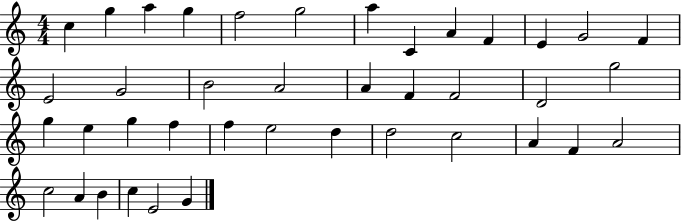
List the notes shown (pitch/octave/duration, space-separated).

C5/q G5/q A5/q G5/q F5/h G5/h A5/q C4/q A4/q F4/q E4/q G4/h F4/q E4/h G4/h B4/h A4/h A4/q F4/q F4/h D4/h G5/h G5/q E5/q G5/q F5/q F5/q E5/h D5/q D5/h C5/h A4/q F4/q A4/h C5/h A4/q B4/q C5/q E4/h G4/q